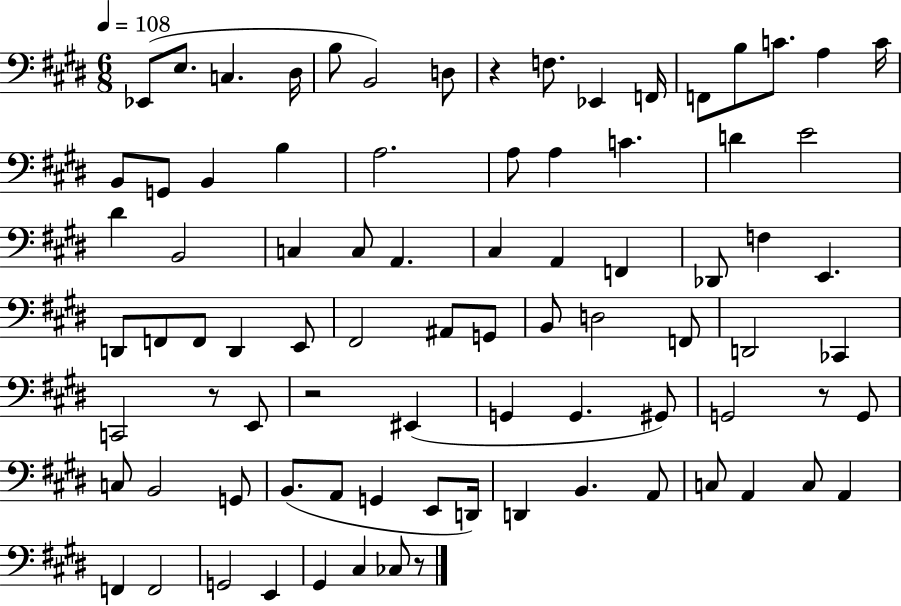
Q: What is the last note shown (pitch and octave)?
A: Cb3